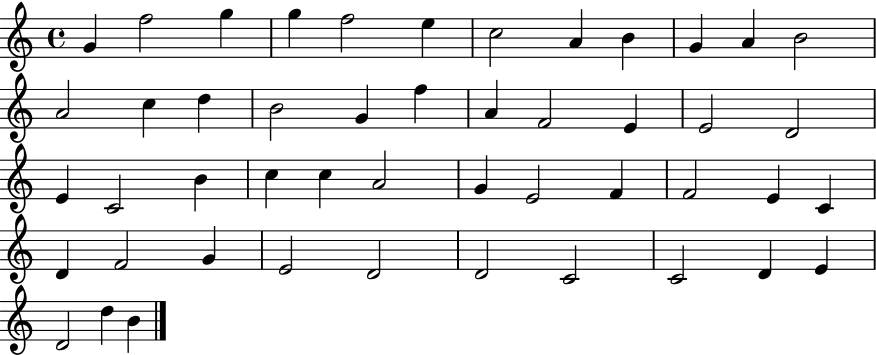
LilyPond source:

{
  \clef treble
  \time 4/4
  \defaultTimeSignature
  \key c \major
  g'4 f''2 g''4 | g''4 f''2 e''4 | c''2 a'4 b'4 | g'4 a'4 b'2 | \break a'2 c''4 d''4 | b'2 g'4 f''4 | a'4 f'2 e'4 | e'2 d'2 | \break e'4 c'2 b'4 | c''4 c''4 a'2 | g'4 e'2 f'4 | f'2 e'4 c'4 | \break d'4 f'2 g'4 | e'2 d'2 | d'2 c'2 | c'2 d'4 e'4 | \break d'2 d''4 b'4 | \bar "|."
}